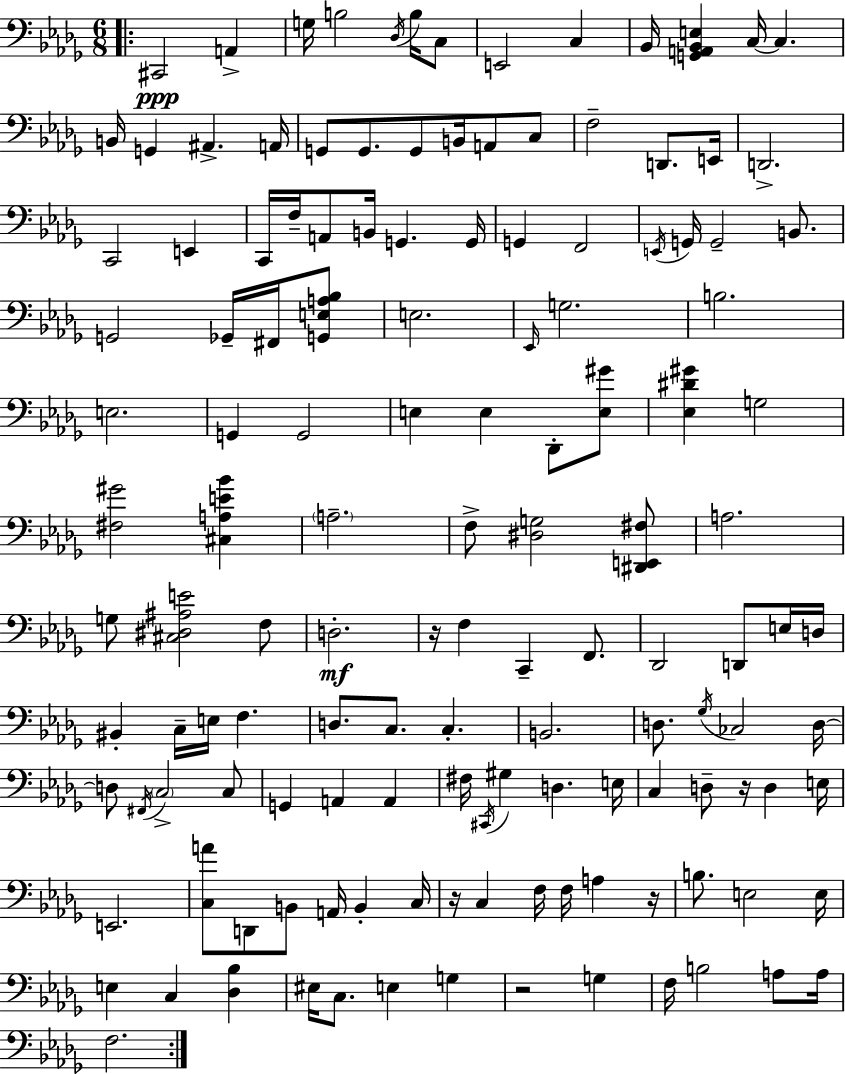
{
  \clef bass
  \numericTimeSignature
  \time 6/8
  \key bes \minor
  \repeat volta 2 { \bar ".|:" cis,2\ppp a,4-> | g16 b2 \acciaccatura { des16 } b16 c8 | e,2 c4 | bes,16 <g, a, bes, e>4 c16~ c4. | \break b,16 g,4 ais,4.-> a,16 | g,8 g,8. g,8 b,16 a,8 c8 | f2-- d,8. e,16 | d,2.-> | \break c,2 e,4 | c,16 f16-- a,8 b,16 g,4. g,16 | g,4 f,2 | \acciaccatura { e,16 } g,16 g,2-- b,8. | \break g,2 ges,16-- fis,16 <g, e a bes>8 | e2. | \grace { ees,16 } g2. | b2. | \break e2. | g,4 g,2 | e4 e4 des,8-. <e gis'>8 | <ees dis' gis'>4 g2 | \break <fis gis'>2 <cis a e' bes'>4 | \parenthesize a2.-- | f8-> <dis g>2 <dis, e, fis>8 | a2. | \break g8 <cis dis ais e'>2 f8 | d2.-.\mf | r16 f4 c,4-- f,8. | des,2 d,8 e16 d16 | \break bis,4-. c16-- e16 f4. | d8. c8. c4.-. | b,2. | d8. \acciaccatura { ges16 } ces2 d16~ | \break d8 \acciaccatura { fis,16 } \parenthesize c2-> c8 | g,4 a,4 a,4 | fis16 \acciaccatura { cis,16 } gis4 d4. e16 | c4 d8-- r16 d4 e16 | \break e,2. | <c a'>8 d,8 b,8 a,16 b,4-. c16 | r16 c4 f16 f16 a4 r16 | b8. e2 e16 | \break e4 c4 <des bes>4 | eis16 c8. e4 g4 | r2 g4 | f16 b2 a8 a16 | \break f2. | }
}